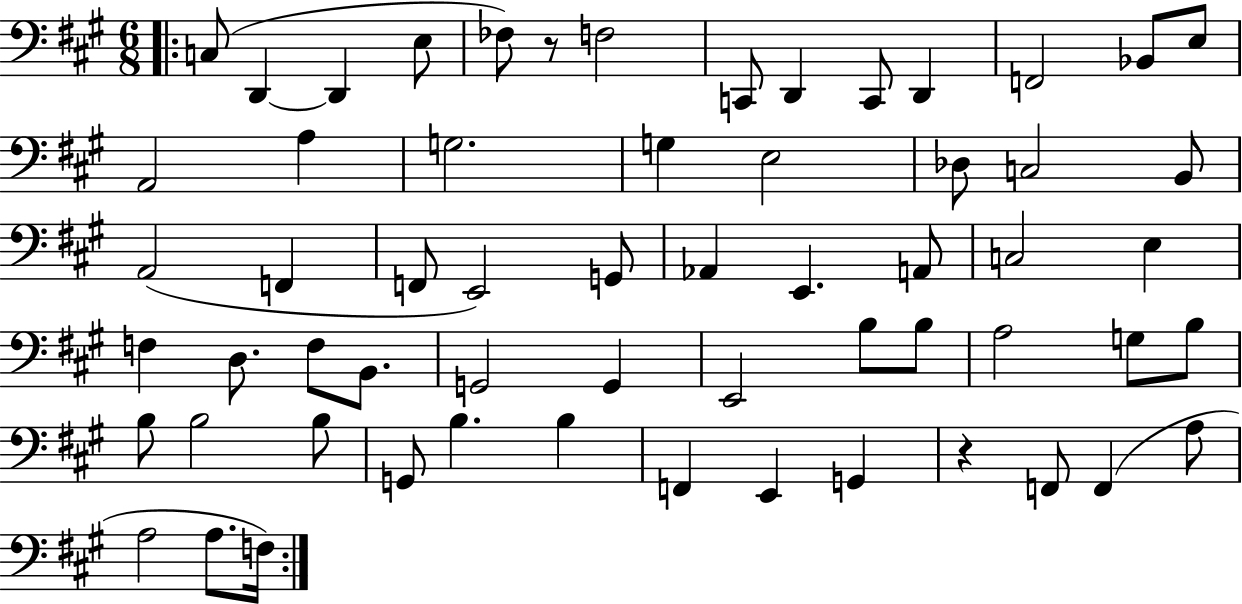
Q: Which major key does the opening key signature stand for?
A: A major